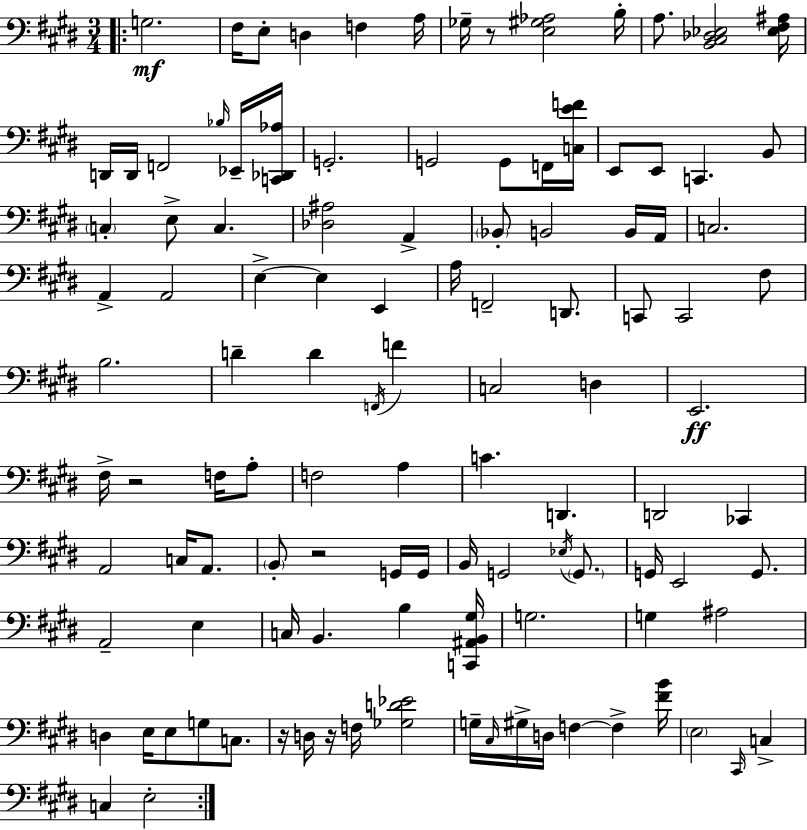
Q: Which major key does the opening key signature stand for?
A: E major